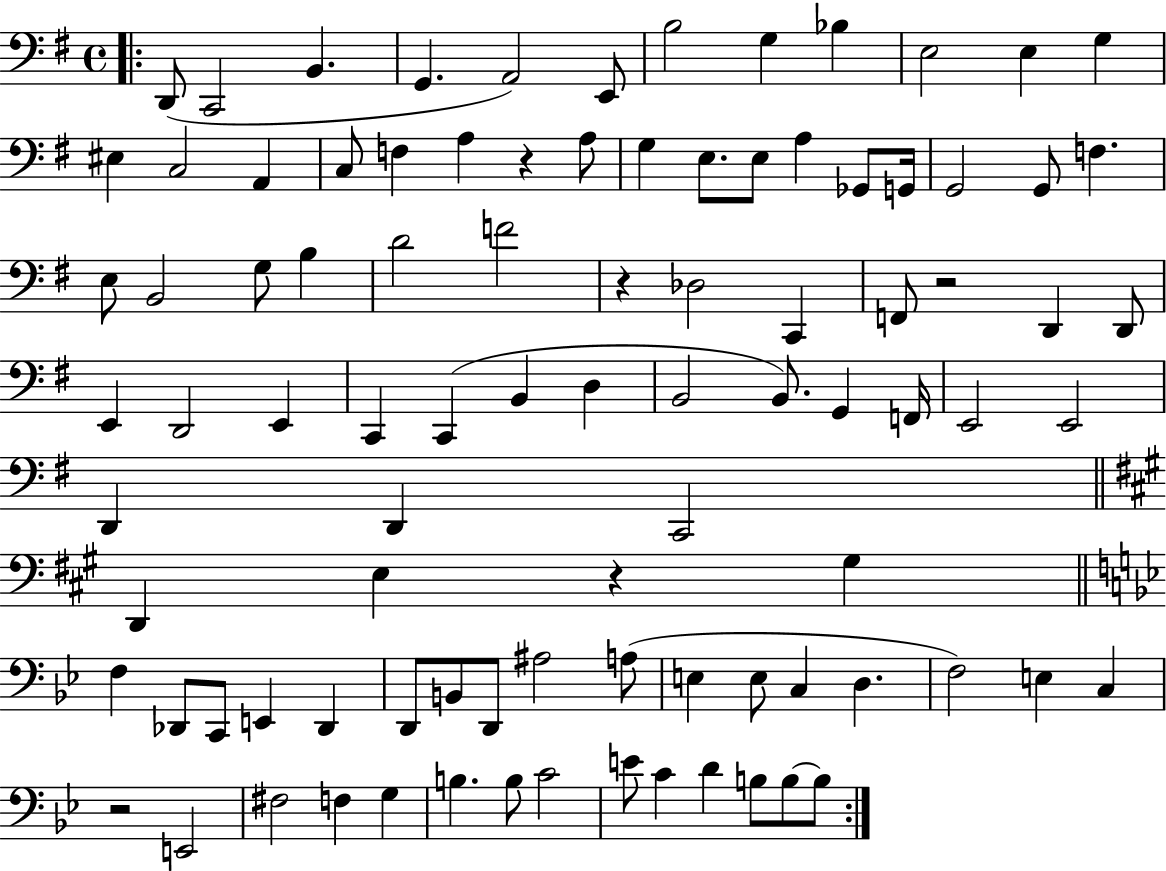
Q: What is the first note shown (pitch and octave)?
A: D2